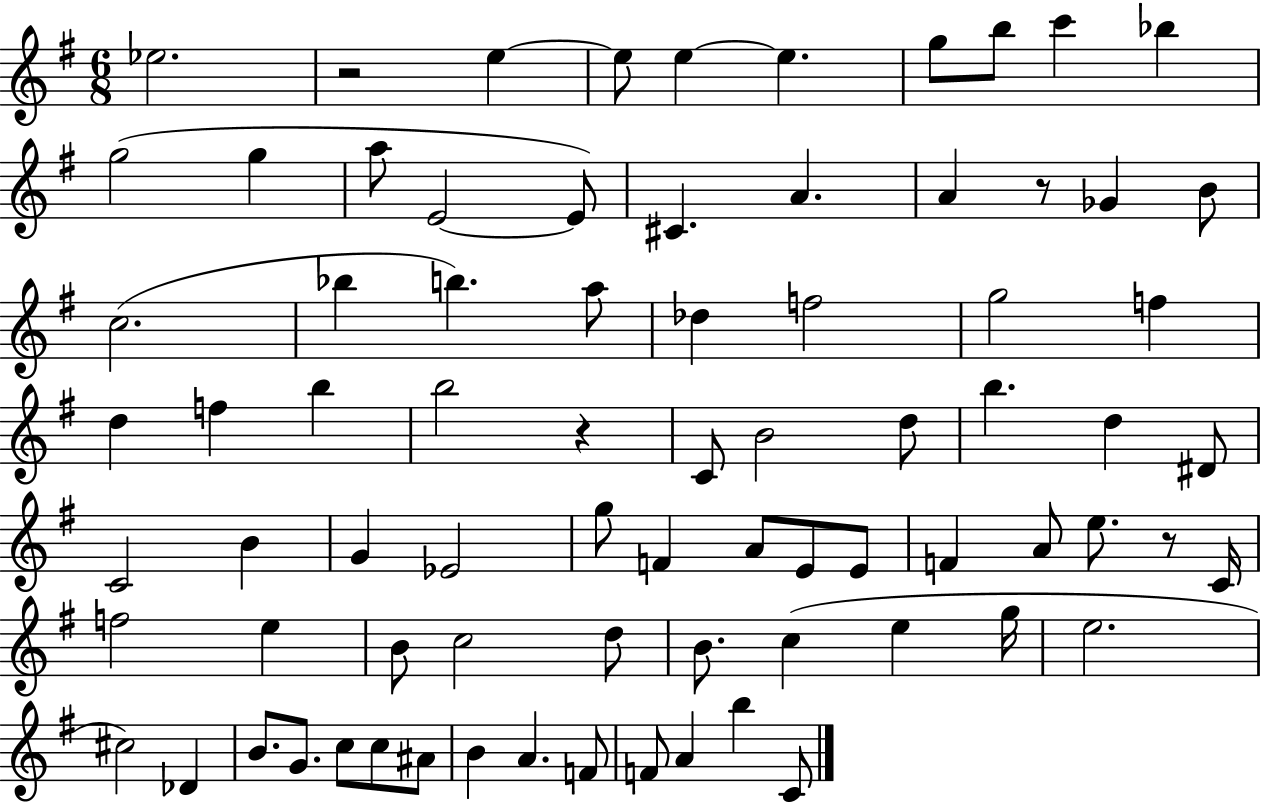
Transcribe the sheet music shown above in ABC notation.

X:1
T:
M:6/8
L:1/8
K:G
_e6 | z4 e2- | e e2- e3 | g b c'2 _b2 |
(g4 g2 | a E4- E) | ^C3 A3 | A2 z _G2 B |
(c6 | _b2 =b3) a | _d2 =f4 | g4 =f2 |
d2 =f2 b2 | b4 z2 | C B4 d | b3 d2 ^D |
C4 B2 | G2 _E4 | g =F2 A E E | =F2 A e3/2 z C/2 |
=f4 e2 | B c4 d | B3/2 (c2 e2 g/2 | e6 |
^c4) _D2 | B3/2 G3/2 c c ^A | B2 A3 =F | =F A2 b2 C |]